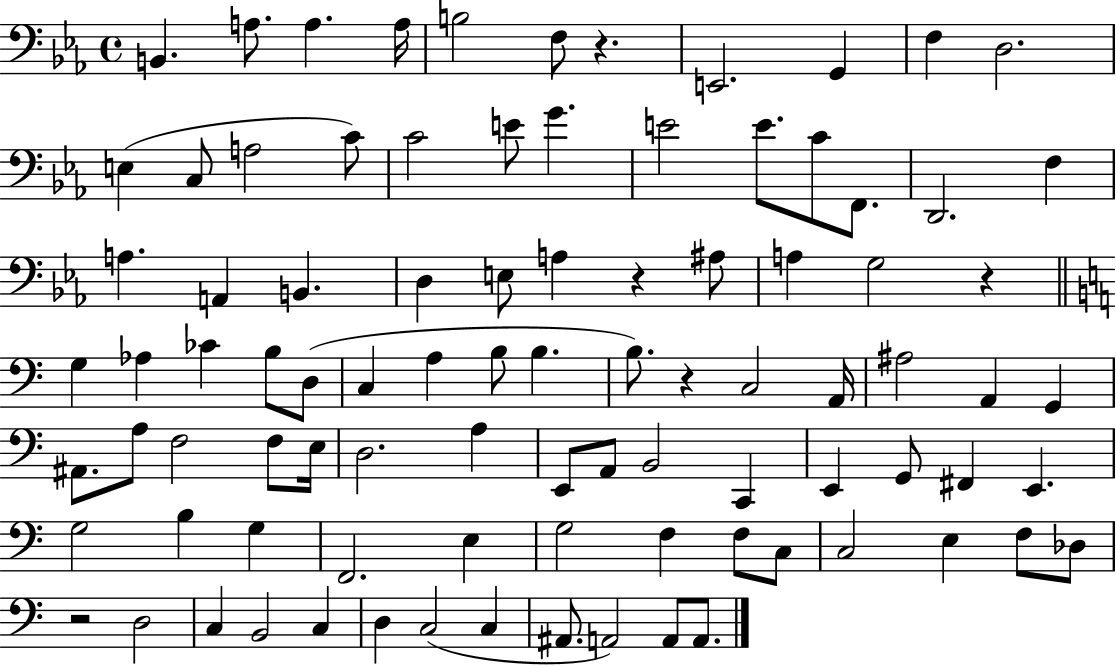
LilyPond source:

{
  \clef bass
  \time 4/4
  \defaultTimeSignature
  \key ees \major
  b,4. a8. a4. a16 | b2 f8 r4. | e,2. g,4 | f4 d2. | \break e4( c8 a2 c'8) | c'2 e'8 g'4. | e'2 e'8. c'8 f,8. | d,2. f4 | \break a4. a,4 b,4. | d4 e8 a4 r4 ais8 | a4 g2 r4 | \bar "||" \break \key a \minor g4 aes4 ces'4 b8 d8( | c4 a4 b8 b4. | b8.) r4 c2 a,16 | ais2 a,4 g,4 | \break ais,8. a8 f2 f8 e16 | d2. a4 | e,8 a,8 b,2 c,4 | e,4 g,8 fis,4 e,4. | \break g2 b4 g4 | f,2. e4 | g2 f4 f8 c8 | c2 e4 f8 des8 | \break r2 d2 | c4 b,2 c4 | d4 c2( c4 | ais,8. a,2) a,8 a,8. | \break \bar "|."
}